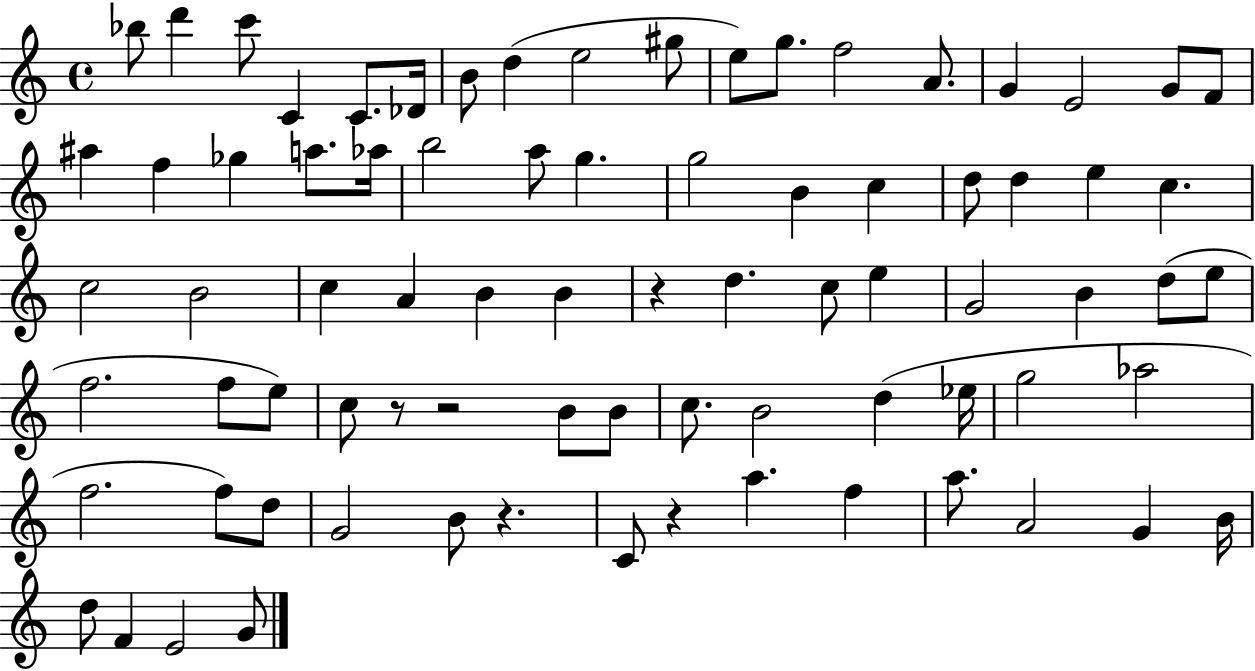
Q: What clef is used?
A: treble